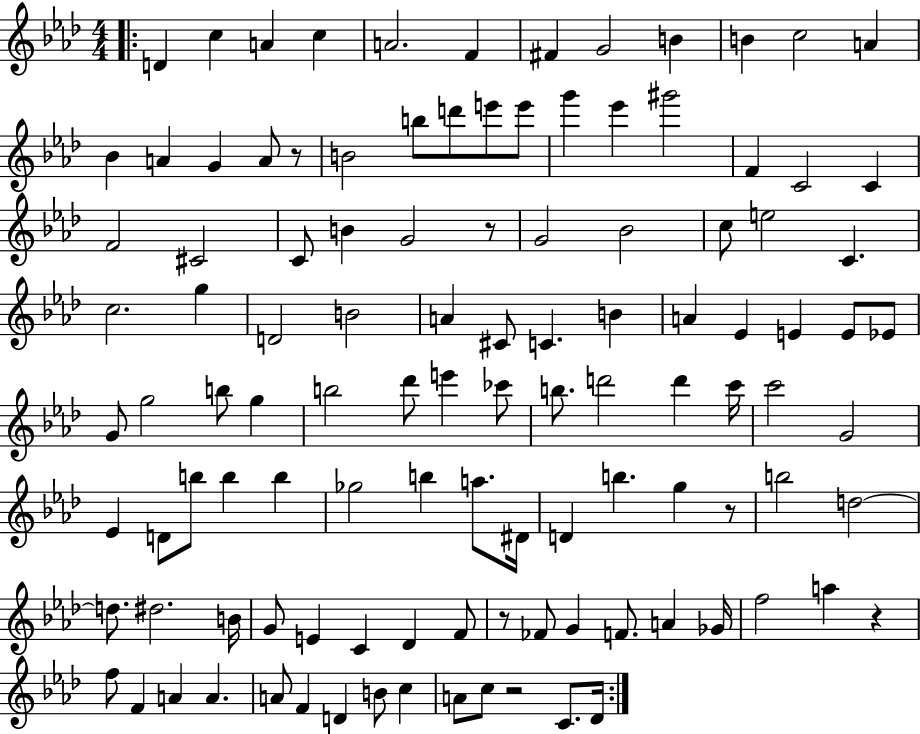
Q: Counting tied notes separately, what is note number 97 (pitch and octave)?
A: A4